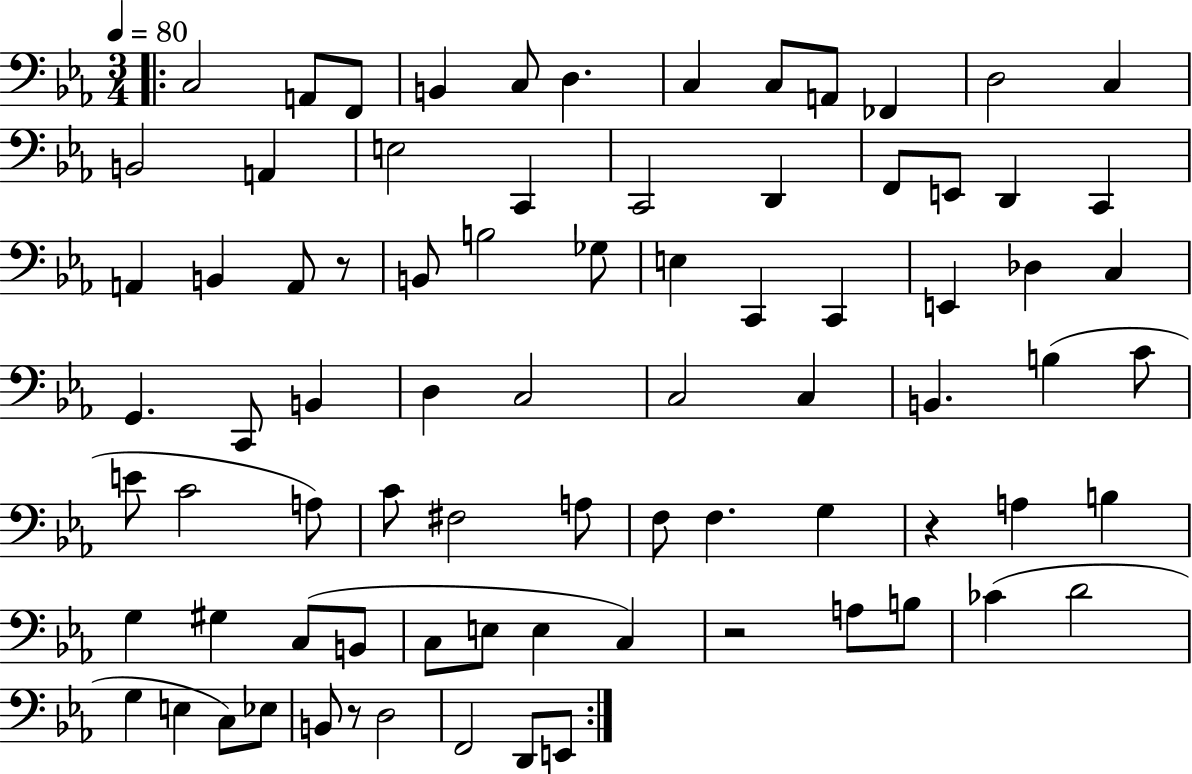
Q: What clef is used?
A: bass